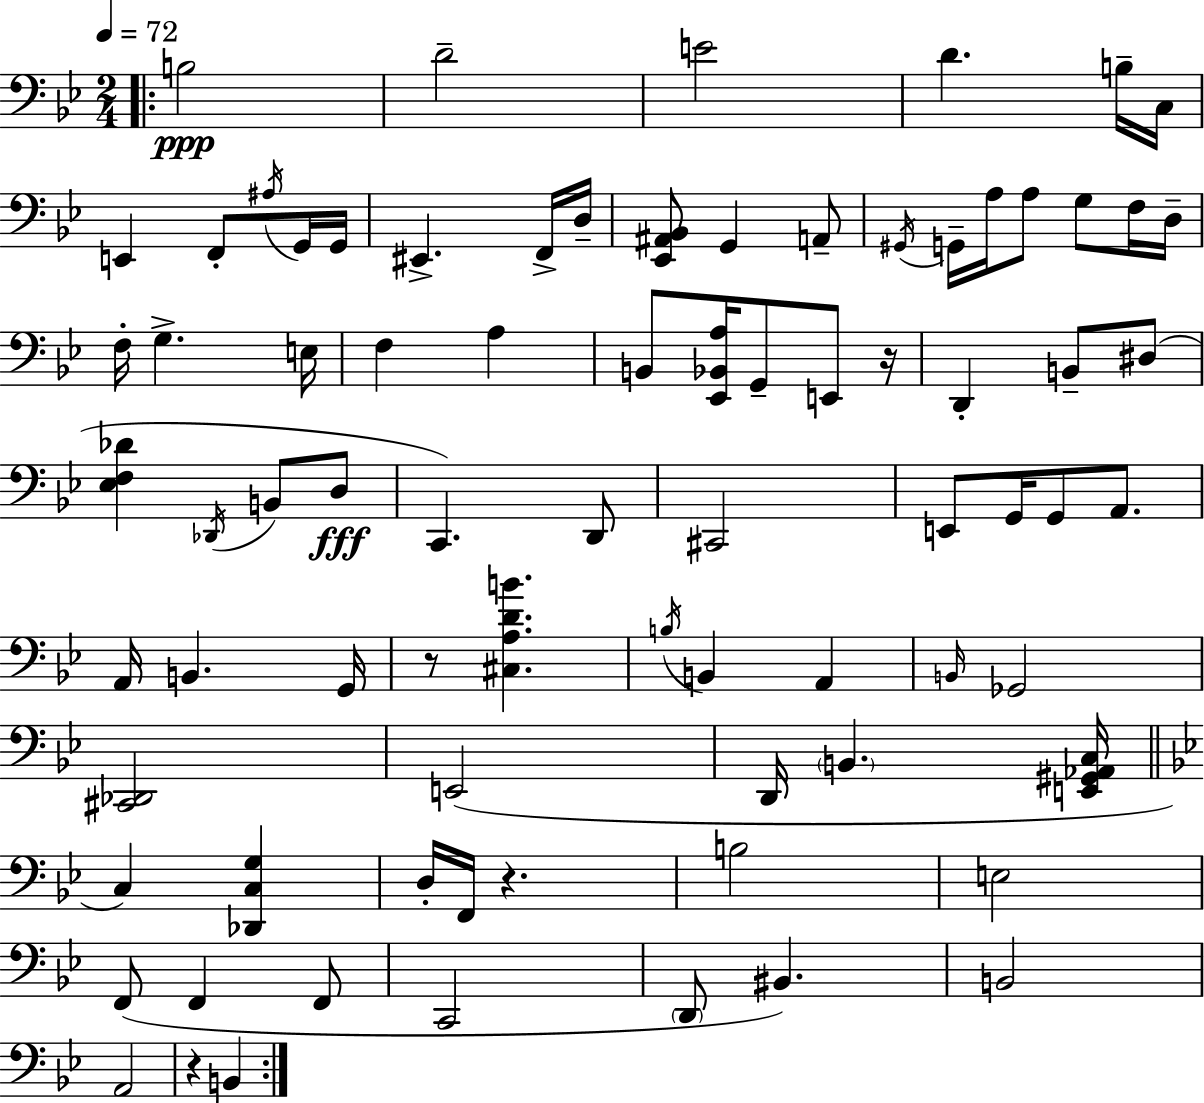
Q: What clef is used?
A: bass